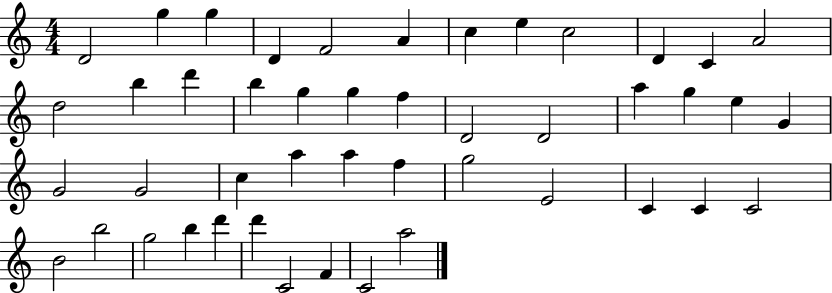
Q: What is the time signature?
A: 4/4